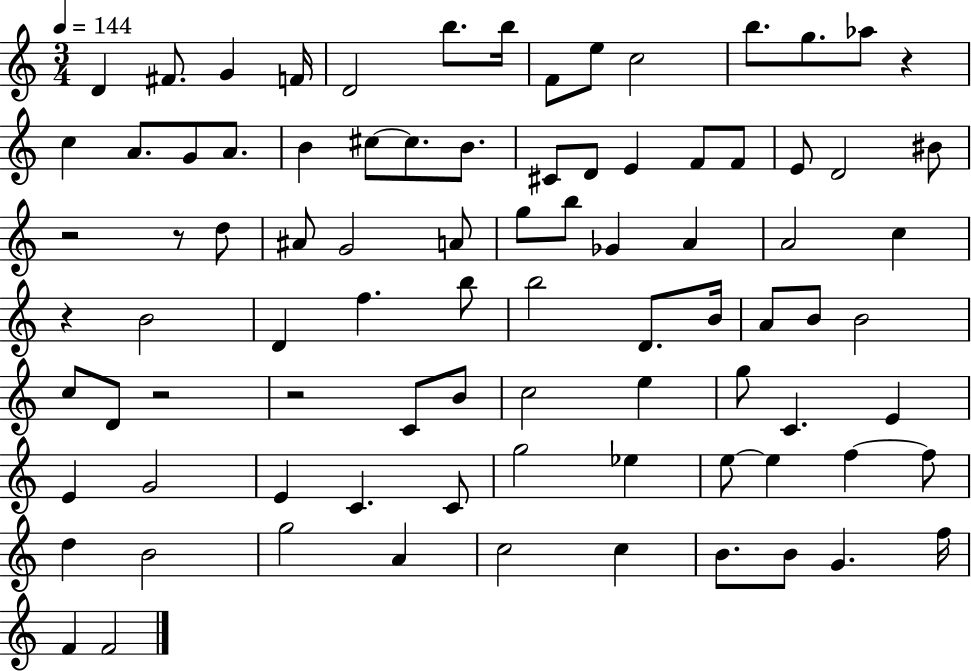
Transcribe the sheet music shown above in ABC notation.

X:1
T:
M:3/4
L:1/8
Q:1/4=144
K:C
D2 ^F3/2 G2 =F/2 | D4 b3/2 b/2 | F e c4 | b3/2 g3/2 _a z2 |
c2 A3/2 G A3/2 | B2 ^c- ^c3/2 B3/2 | ^C D E2 F F | E D4 ^B |
z4 z d | ^A G4 =A | g b _G2 A2 | A4 c2 |
z2 B4 | D2 f3 b | b4 D3/2 B/2 | A B B4 |
c D z4 | z4 C B | c4 e2 | g C3 E2 |
E2 G4 | E2 C3 C | g4 _e2 | e- e2 f2- f |
d2 B4 | g4 A2 | c4 c2 | B3/2 B G3 f/2 |
F2 F4 |]